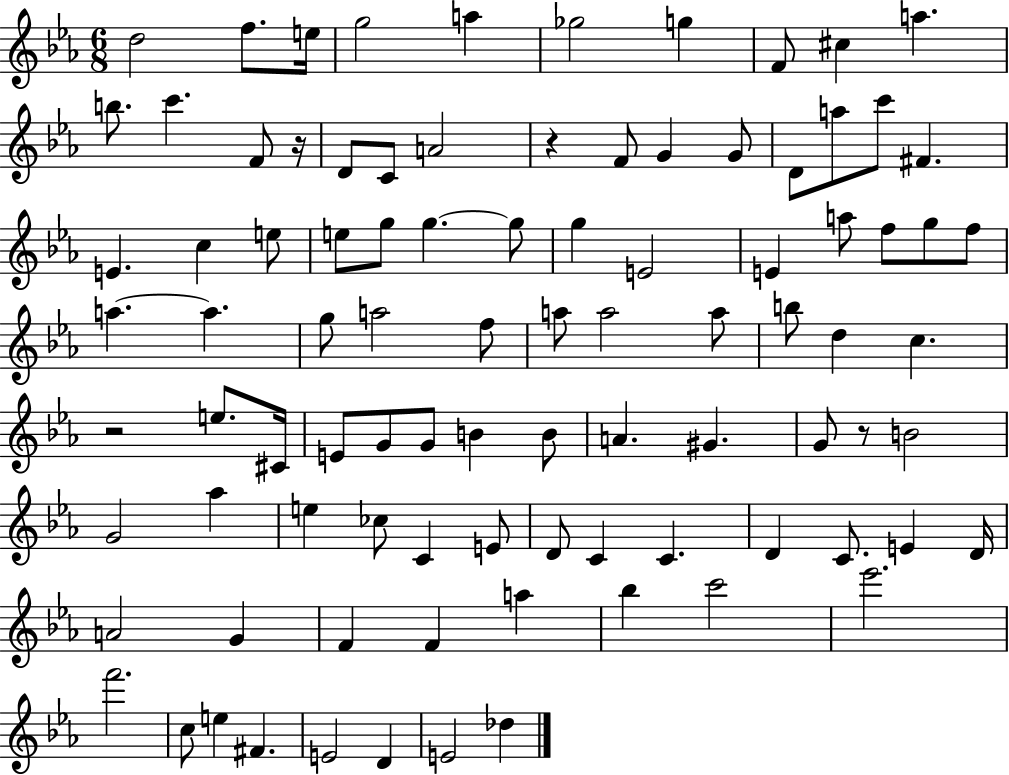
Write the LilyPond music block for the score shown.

{
  \clef treble
  \numericTimeSignature
  \time 6/8
  \key ees \major
  d''2 f''8. e''16 | g''2 a''4 | ges''2 g''4 | f'8 cis''4 a''4. | \break b''8. c'''4. f'8 r16 | d'8 c'8 a'2 | r4 f'8 g'4 g'8 | d'8 a''8 c'''8 fis'4. | \break e'4. c''4 e''8 | e''8 g''8 g''4.~ g''8 | g''4 e'2 | e'4 a''8 f''8 g''8 f''8 | \break a''4.~ a''4. | g''8 a''2 f''8 | a''8 a''2 a''8 | b''8 d''4 c''4. | \break r2 e''8. cis'16 | e'8 g'8 g'8 b'4 b'8 | a'4. gis'4. | g'8 r8 b'2 | \break g'2 aes''4 | e''4 ces''8 c'4 e'8 | d'8 c'4 c'4. | d'4 c'8. e'4 d'16 | \break a'2 g'4 | f'4 f'4 a''4 | bes''4 c'''2 | ees'''2. | \break f'''2. | c''8 e''4 fis'4. | e'2 d'4 | e'2 des''4 | \break \bar "|."
}